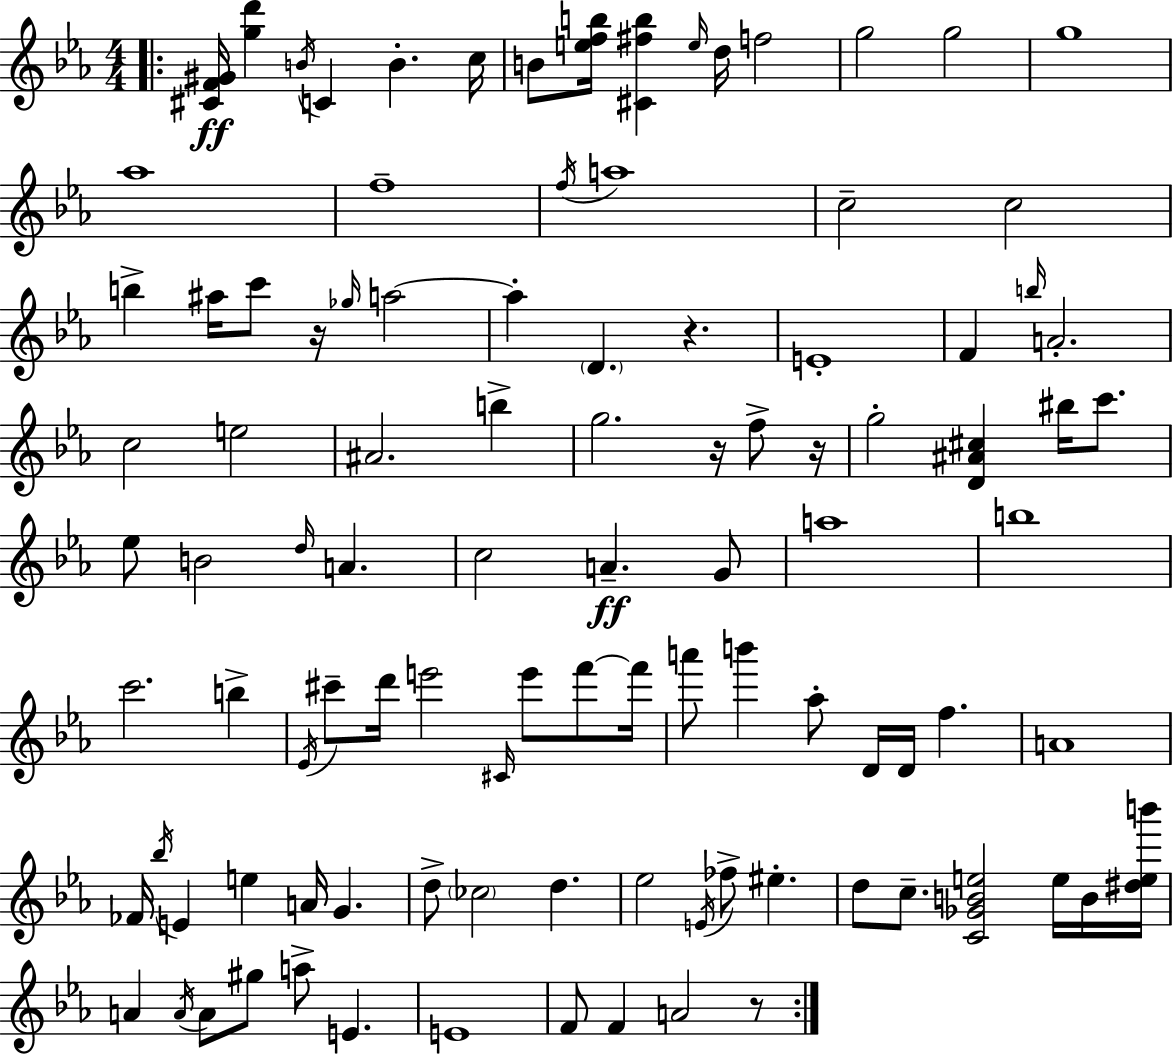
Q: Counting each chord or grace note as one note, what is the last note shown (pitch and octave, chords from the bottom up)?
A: A4